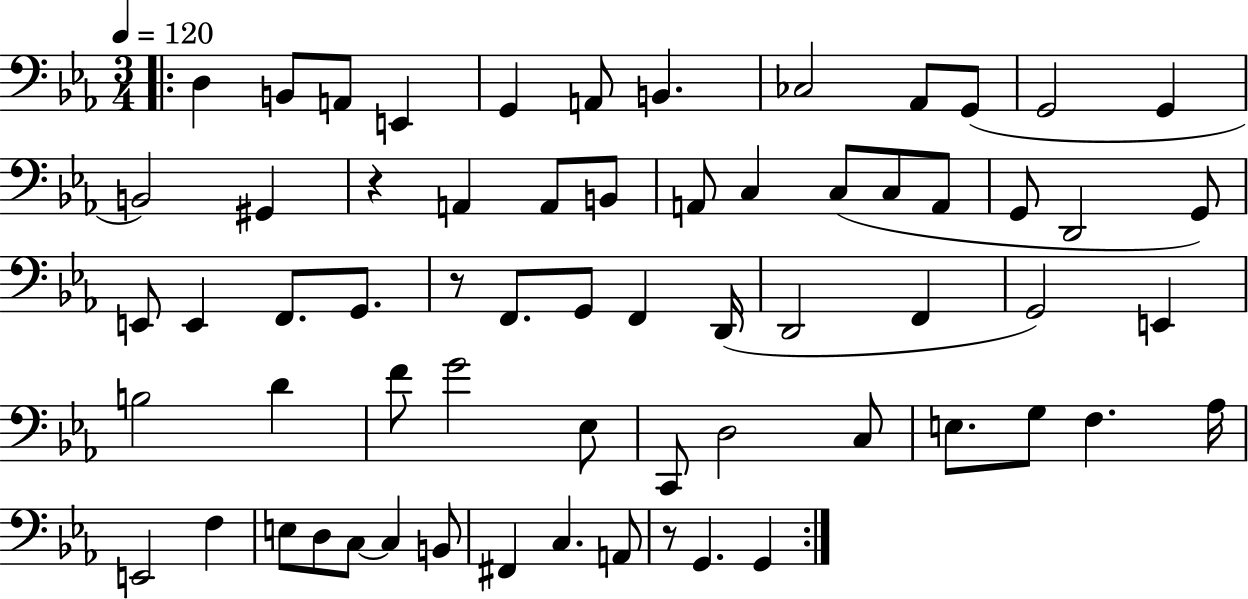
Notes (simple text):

D3/q B2/e A2/e E2/q G2/q A2/e B2/q. Cb3/h Ab2/e G2/e G2/h G2/q B2/h G#2/q R/q A2/q A2/e B2/e A2/e C3/q C3/e C3/e A2/e G2/e D2/h G2/e E2/e E2/q F2/e. G2/e. R/e F2/e. G2/e F2/q D2/s D2/h F2/q G2/h E2/q B3/h D4/q F4/e G4/h Eb3/e C2/e D3/h C3/e E3/e. G3/e F3/q. Ab3/s E2/h F3/q E3/e D3/e C3/e C3/q B2/e F#2/q C3/q. A2/e R/e G2/q. G2/q